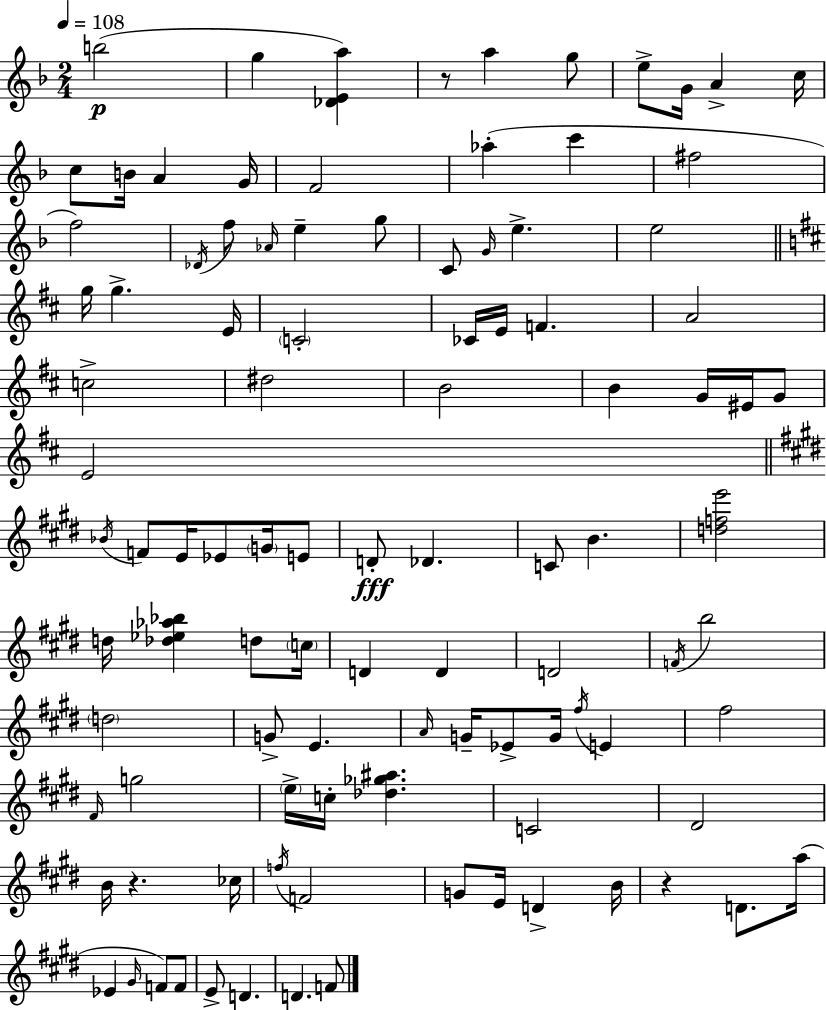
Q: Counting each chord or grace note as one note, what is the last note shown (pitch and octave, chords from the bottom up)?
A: F4